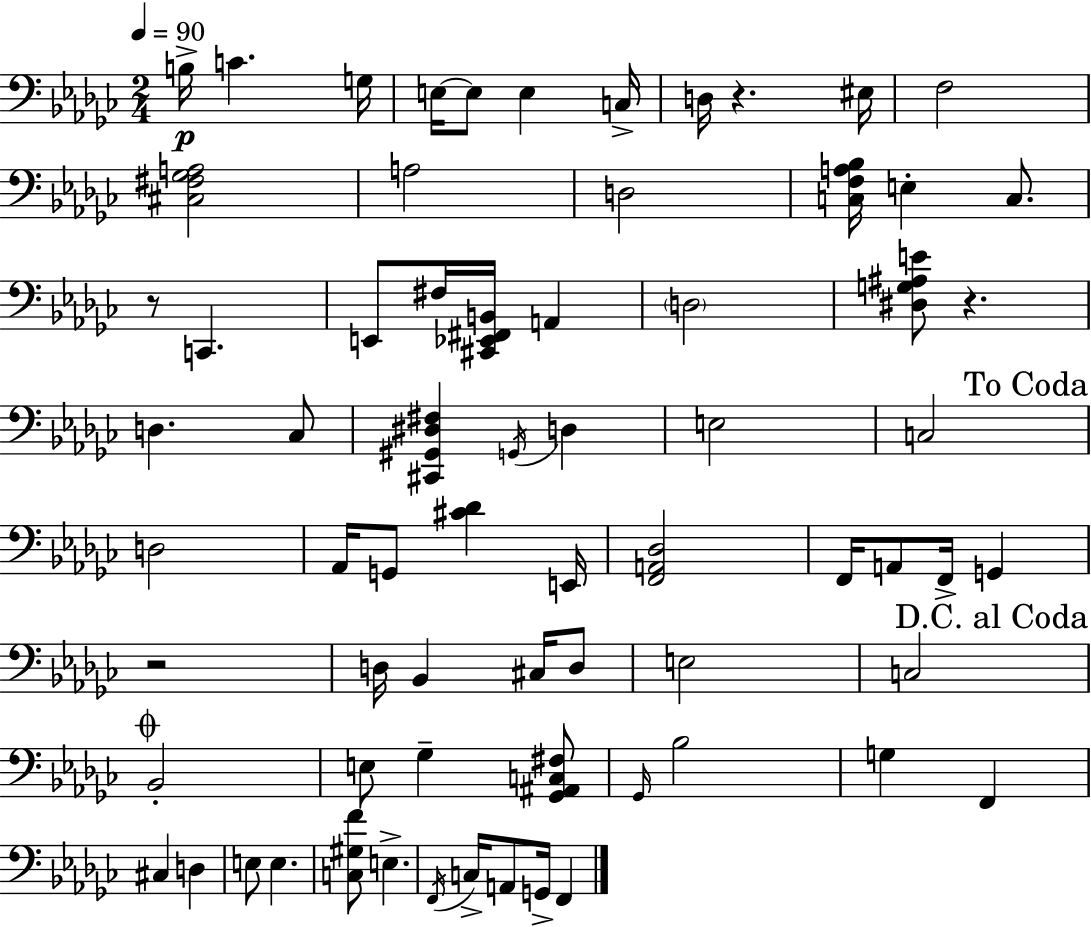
{
  \clef bass
  \numericTimeSignature
  \time 2/4
  \key ees \minor
  \tempo 4 = 90
  b16->\p c'4. g16 | e16~ e8 e4 c16-> | d16 r4. eis16 | f2 | \break <cis fis ges a>2 | a2 | d2 | <c f a bes>16 e4-. c8. | \break r8 c,4. | e,8 fis16 <cis, ees, fis, b,>16 a,4 | \parenthesize d2 | <dis g ais e'>8 r4. | \break d4. ces8 | <cis, gis, dis fis>4 \acciaccatura { g,16 } d4 | e2 | c2 | \break \once \override Score.RehearsalMark.break-visibility = #begin-of-line-invisible \once \override Score.RehearsalMark.self-alignment-X = #RIGHT \mark "To Coda" d2 | aes,16 g,8 <cis' des'>4 e,16 | <f, a, des>2 | f,16 a,8 f,16-> g,4 | \break r2 | d16 bes,4 cis16 d8 | e2 | c2 | \break \once \override Score.RehearsalMark.break-visibility = #begin-of-line-invisible \once \override Score.RehearsalMark.self-alignment-X = #RIGHT \mark "D.C. al Coda" <>^\markup { \musicglyph "scripts.coda" } bes,2-. | e8 ges4-- <ges, ais, c fis>8 | \grace { ges,16 } bes2 | g4 f,4 | \break cis4 d4 | e8 e4. | <c gis f'>8 e4.-> | \acciaccatura { f,16 } c16-> a,8 g,16-> f,4 | \break \bar "|."
}